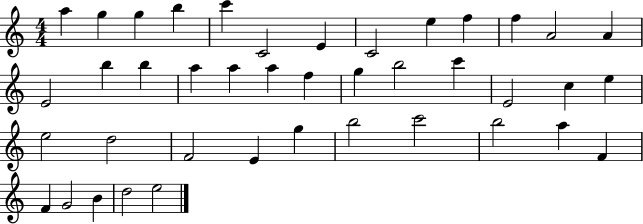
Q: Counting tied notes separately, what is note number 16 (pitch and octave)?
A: B5